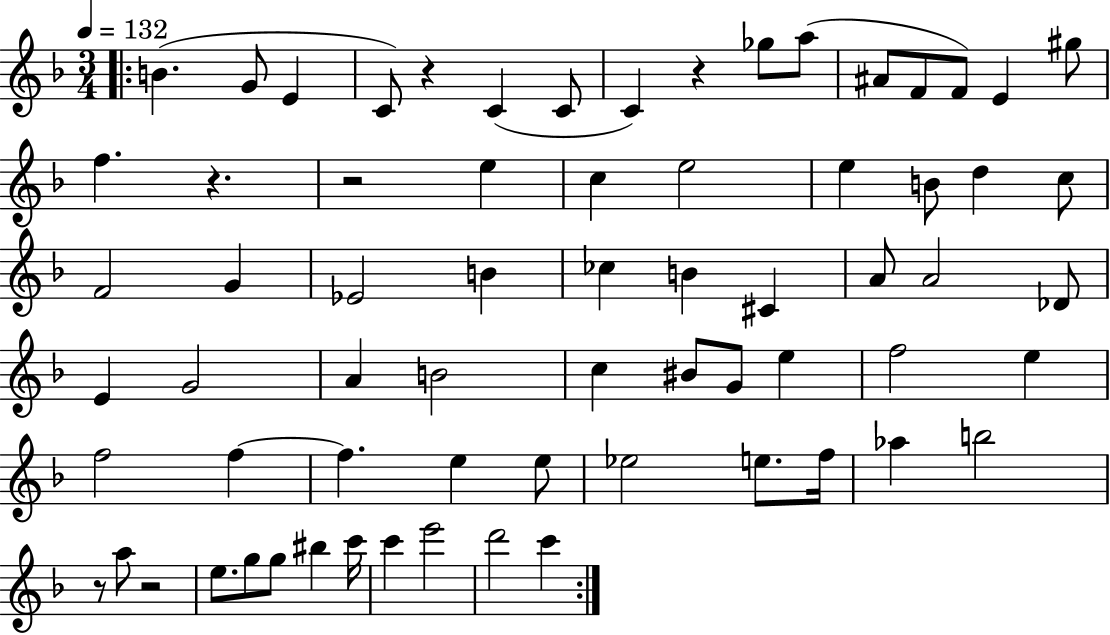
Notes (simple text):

B4/q. G4/e E4/q C4/e R/q C4/q C4/e C4/q R/q Gb5/e A5/e A#4/e F4/e F4/e E4/q G#5/e F5/q. R/q. R/h E5/q C5/q E5/h E5/q B4/e D5/q C5/e F4/h G4/q Eb4/h B4/q Cb5/q B4/q C#4/q A4/e A4/h Db4/e E4/q G4/h A4/q B4/h C5/q B#4/e G4/e E5/q F5/h E5/q F5/h F5/q F5/q. E5/q E5/e Eb5/h E5/e. F5/s Ab5/q B5/h R/e A5/e R/h E5/e. G5/e G5/e B#5/q C6/s C6/q E6/h D6/h C6/q